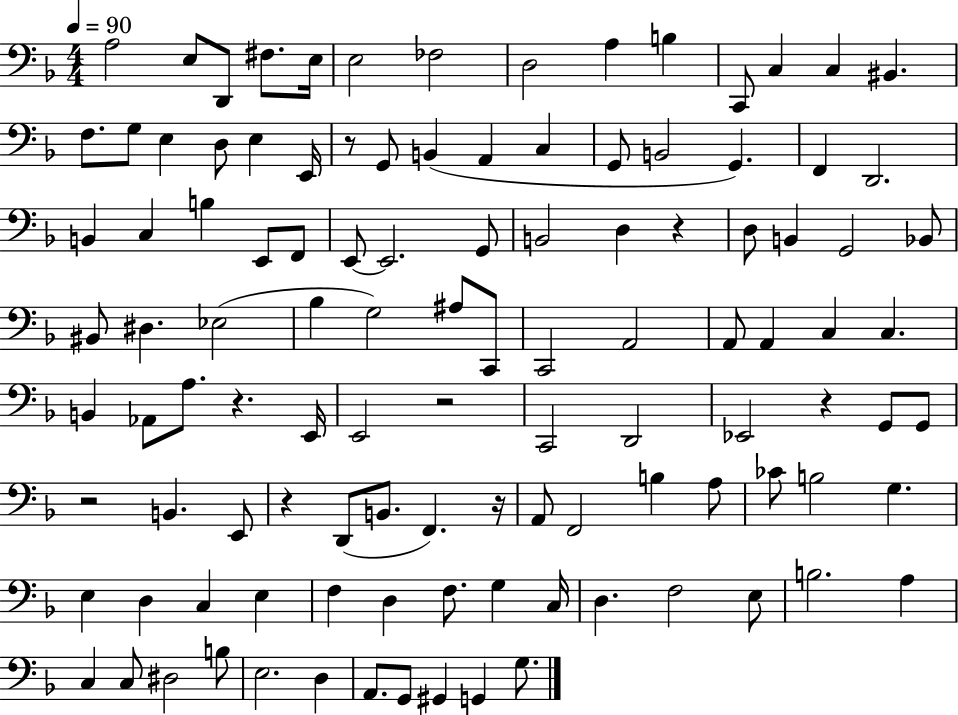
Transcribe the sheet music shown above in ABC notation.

X:1
T:
M:4/4
L:1/8
Q:1/4=90
K:F clef=bass
A,4 E, D,, ^F,3/2 E,/2 | E,4 _F,4 | D,4 A,2 =B,2 | C,, C,2 C,2 ^B,,3 |
F,3/2 G, E,2 D, E,2 E,,/2 | z G,, (=B,,2 A,,2 C,2 | G,, =B,,4 G,,3) | F,,2 D,,6 |
=B,,2 C,2 =B,2 E,, F,, | E,,- E,,6 G,, | =B,,4 D,2 z2 | D, =B,,2 G,,4 _B,, |
^B,, ^D,3 (_E,4 | B,2 G,4) ^A, C,, | C,,4 A,,4 | A,, A,,2 C,2 C,3 |
=B,,2 _A,, =A,3/2 z3 E,,/2 | E,,4 z4 | C,,4 D,,4 | _E,,4 z2 G,, G,, |
z4 =B,,3 E,, | z2 (D,, =B,,3/2 F,,3) z/2 | A,, F,,4 =B,2 A, | _C =B,4 G,3 |
E,2 D,2 C,2 E,2 | F,2 D,2 F,3/2 G,2 C,/2 | D,3 F,4 E, | =B,6 A,2 |
C,2 C, ^D,4 =B, | E,6 D,2 | A,,3/2 G,, ^G,,2 =G,,2 =G,3/2 |]